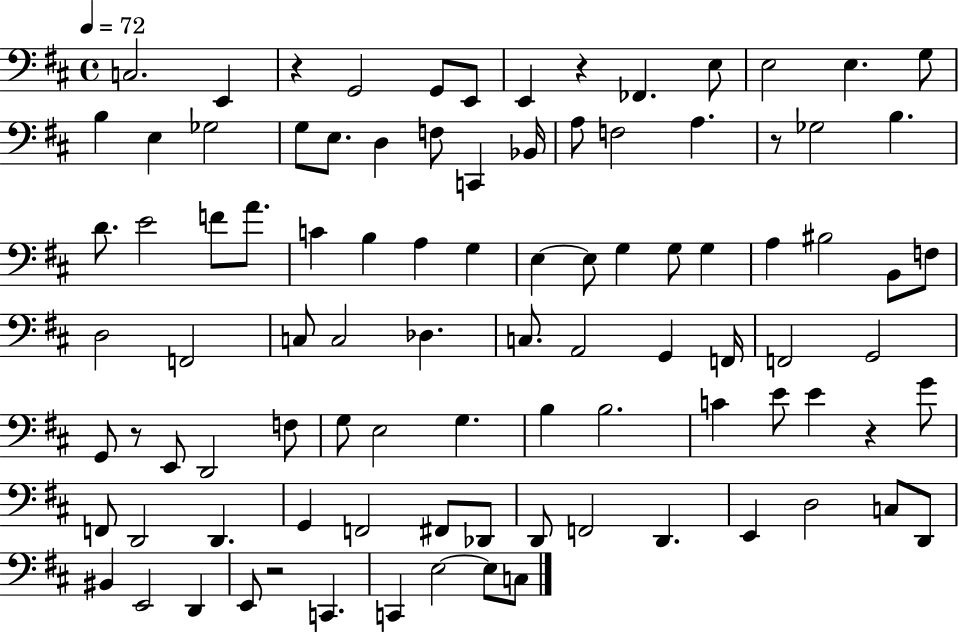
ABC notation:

X:1
T:
M:C
L:1/8
Q:1/4=72
K:D clef=bass
=C,6 E,,2 | z2 G,,4 G,, E,, | E,,2 z2 _F,,3 E, | E,4 E,3 G, |
B,2 E,2 _G,4 | G, E,3/2 D,2 =F, =C,,2 _B,,/2 | A, =F,4 A,3 | z _G,4 B,3 |
D3/2 E4 =F A3/2 | =C2 B,2 A,2 G,2 | E,2- E, G,2 G, G,2 | A,2 ^B,4 =B,, =F, |
D,4 =F,,4 | =C, =C,4 _D,3 | =C,3/2 A,,4 G,,2 =F,,/2 | =F,,4 G,,4 |
G,, z E,, D,,4 =F, | G, E,4 G,3 | B,2 B,6 | =C2 E E2 z2 G |
=F,, D,,4 D,,3 | G,,2 =F,,4 ^F,, _D,, | D,, =F,,4 D,,3 | E,,2 D,4 =C, D,, |
^B,,2 E,,4 D,,2 | E,, z4 =C,,3 | =C,,2 E,4- E, =C, |]